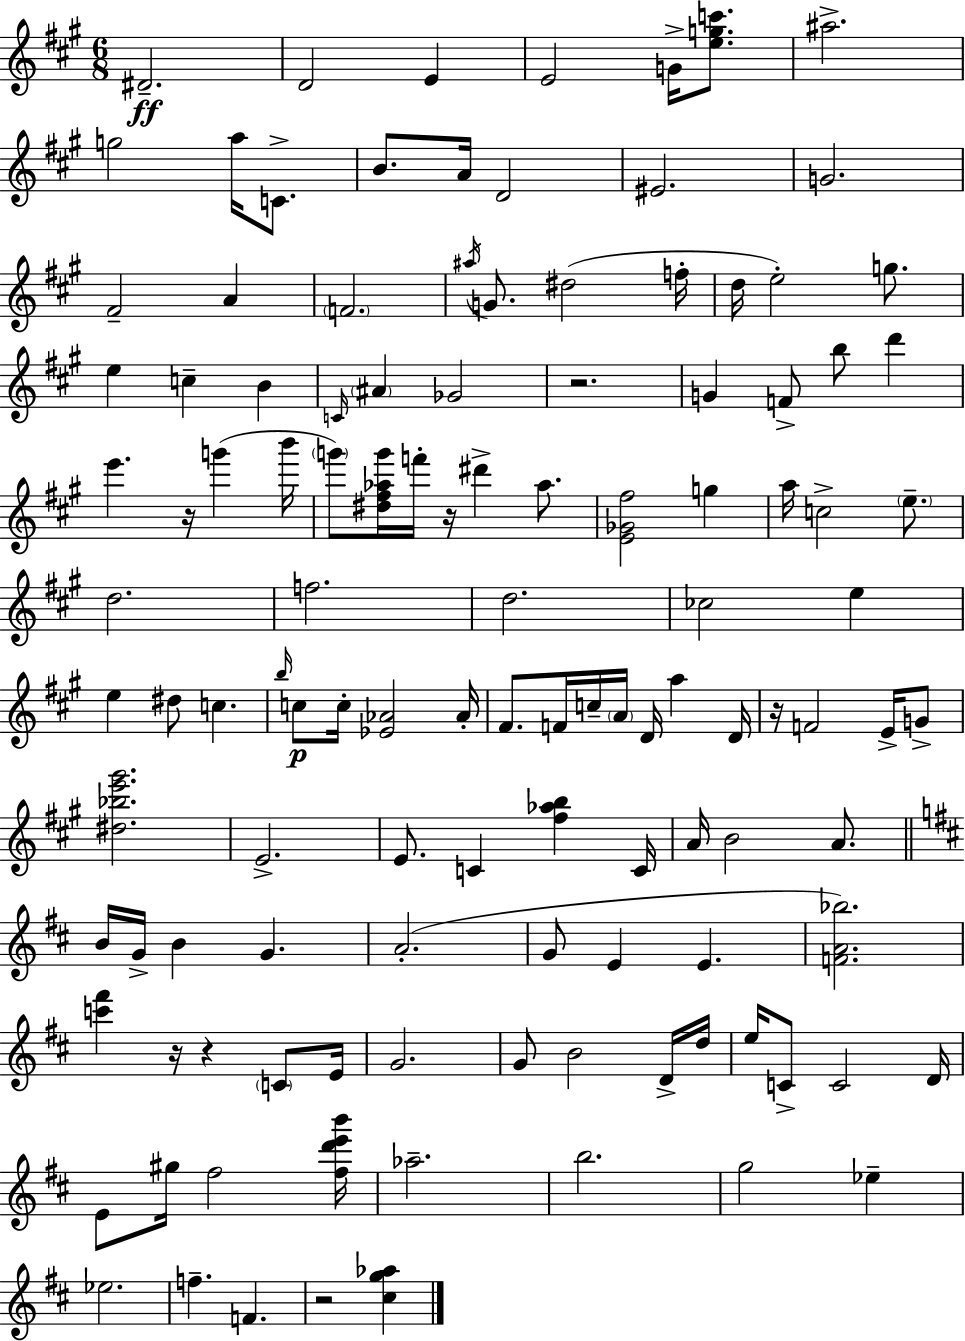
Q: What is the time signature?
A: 6/8